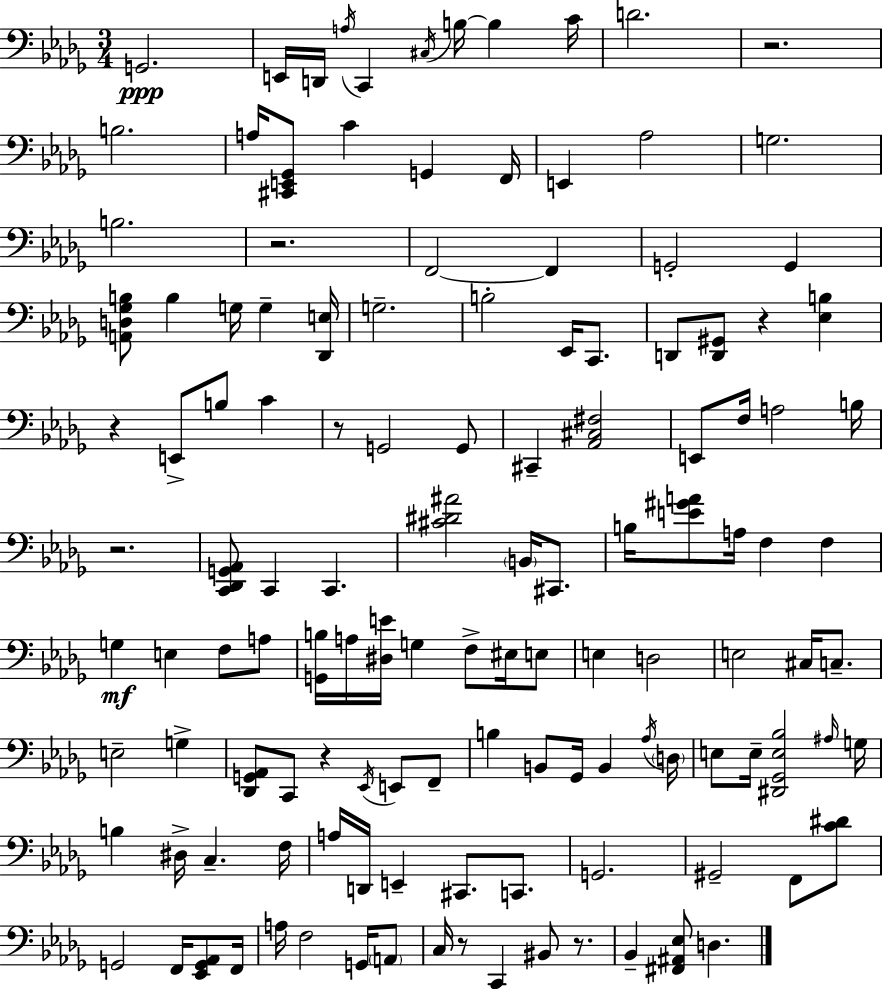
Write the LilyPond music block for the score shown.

{
  \clef bass
  \numericTimeSignature
  \time 3/4
  \key bes \minor
  g,2.\ppp | e,16 d,16 \acciaccatura { a16 } c,4 \acciaccatura { cis16 } b16~ b4 c'16 | d'2. | r2. | \break b2. | a16 <cis, e, ges,>8 c'4 g,4 f,16 | e,4 aes2 | g2. | \break b2. | r2. | f,2~ f,4 | g,2-. g,4 | \break <a, d ges b>8 b4 g16 g4-- <des, e>16 | g2.-- | b2-. ees,16 c,8. | d,8 <d, gis,>8 r4 <ees b>4 | \break r4 e,8-> b8 c'4 | r8 g,2 g,8 | cis,4-- <aes, cis fis>2 | e,8 f16 a2 b16 | \break r2. | <c, des, g, aes,>8 c,4 c,4. | <cis' dis' ais'>2 \parenthesize b,16 cis,8. | b16 <e' gis' a'>8 a16 f4 f4 | \break g4\mf e4 f8 a8 | <g, b>16 a16 <dis e'>16 g4 f8-> eis16 e8 | e4 d2 | e2 cis16 c8.-- | \break e2-- g4-> | <des, g, aes,>8 c,8 r4 \acciaccatura { ees,16 } e,8 f,8-- | b4 b,8 ges,16 b,4 \acciaccatura { aes16 } \parenthesize d16 | e8 e16-- <dis, ges, e bes>2 \grace { ais16 } g16 | \break b4 dis16-> c4.-- f16 | a16 d,16 e,4-- cis,8. c,8. | g,2. | gis,2-- f,8 <c' dis'>8 | \break g,2 f,16 <ees, g, aes,>8 f,16 | a16 f2 g,16 \parenthesize a,8 | c16 r8 c,4 bis,8 r8. | bes,4-- <fis, ais, ees>8 d4. | \break \bar "|."
}